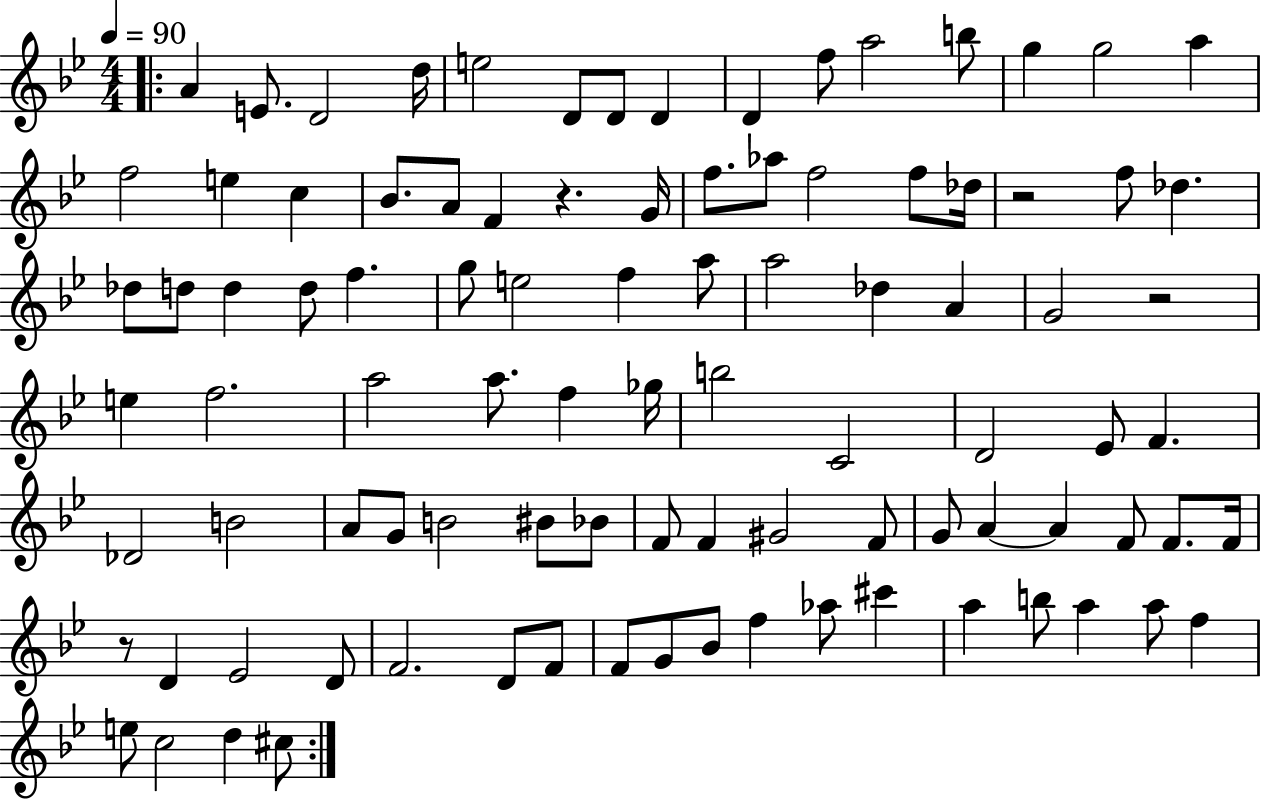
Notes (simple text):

A4/q E4/e. D4/h D5/s E5/h D4/e D4/e D4/q D4/q F5/e A5/h B5/e G5/q G5/h A5/q F5/h E5/q C5/q Bb4/e. A4/e F4/q R/q. G4/s F5/e. Ab5/e F5/h F5/e Db5/s R/h F5/e Db5/q. Db5/e D5/e D5/q D5/e F5/q. G5/e E5/h F5/q A5/e A5/h Db5/q A4/q G4/h R/h E5/q F5/h. A5/h A5/e. F5/q Gb5/s B5/h C4/h D4/h Eb4/e F4/q. Db4/h B4/h A4/e G4/e B4/h B#4/e Bb4/e F4/e F4/q G#4/h F4/e G4/e A4/q A4/q F4/e F4/e. F4/s R/e D4/q Eb4/h D4/e F4/h. D4/e F4/e F4/e G4/e Bb4/e F5/q Ab5/e C#6/q A5/q B5/e A5/q A5/e F5/q E5/e C5/h D5/q C#5/e